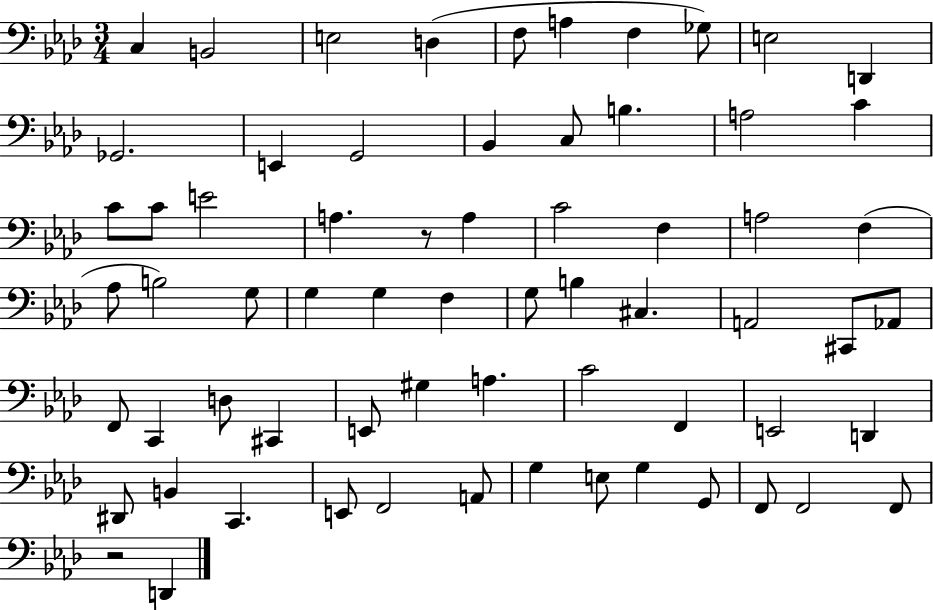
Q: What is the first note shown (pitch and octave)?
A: C3